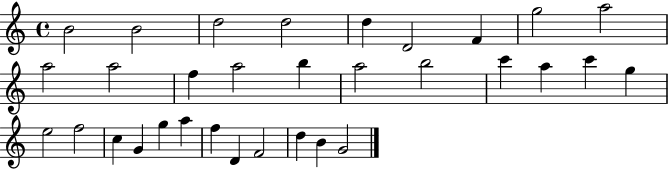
B4/h B4/h D5/h D5/h D5/q D4/h F4/q G5/h A5/h A5/h A5/h F5/q A5/h B5/q A5/h B5/h C6/q A5/q C6/q G5/q E5/h F5/h C5/q G4/q G5/q A5/q F5/q D4/q F4/h D5/q B4/q G4/h